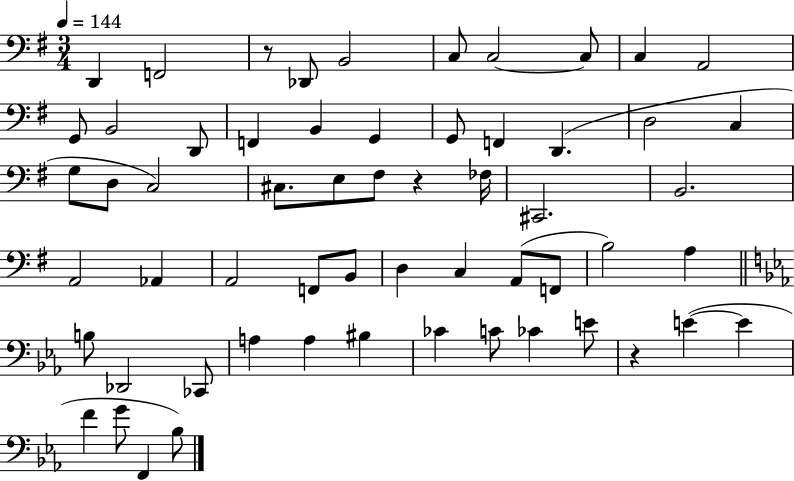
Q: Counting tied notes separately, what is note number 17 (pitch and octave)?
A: F2